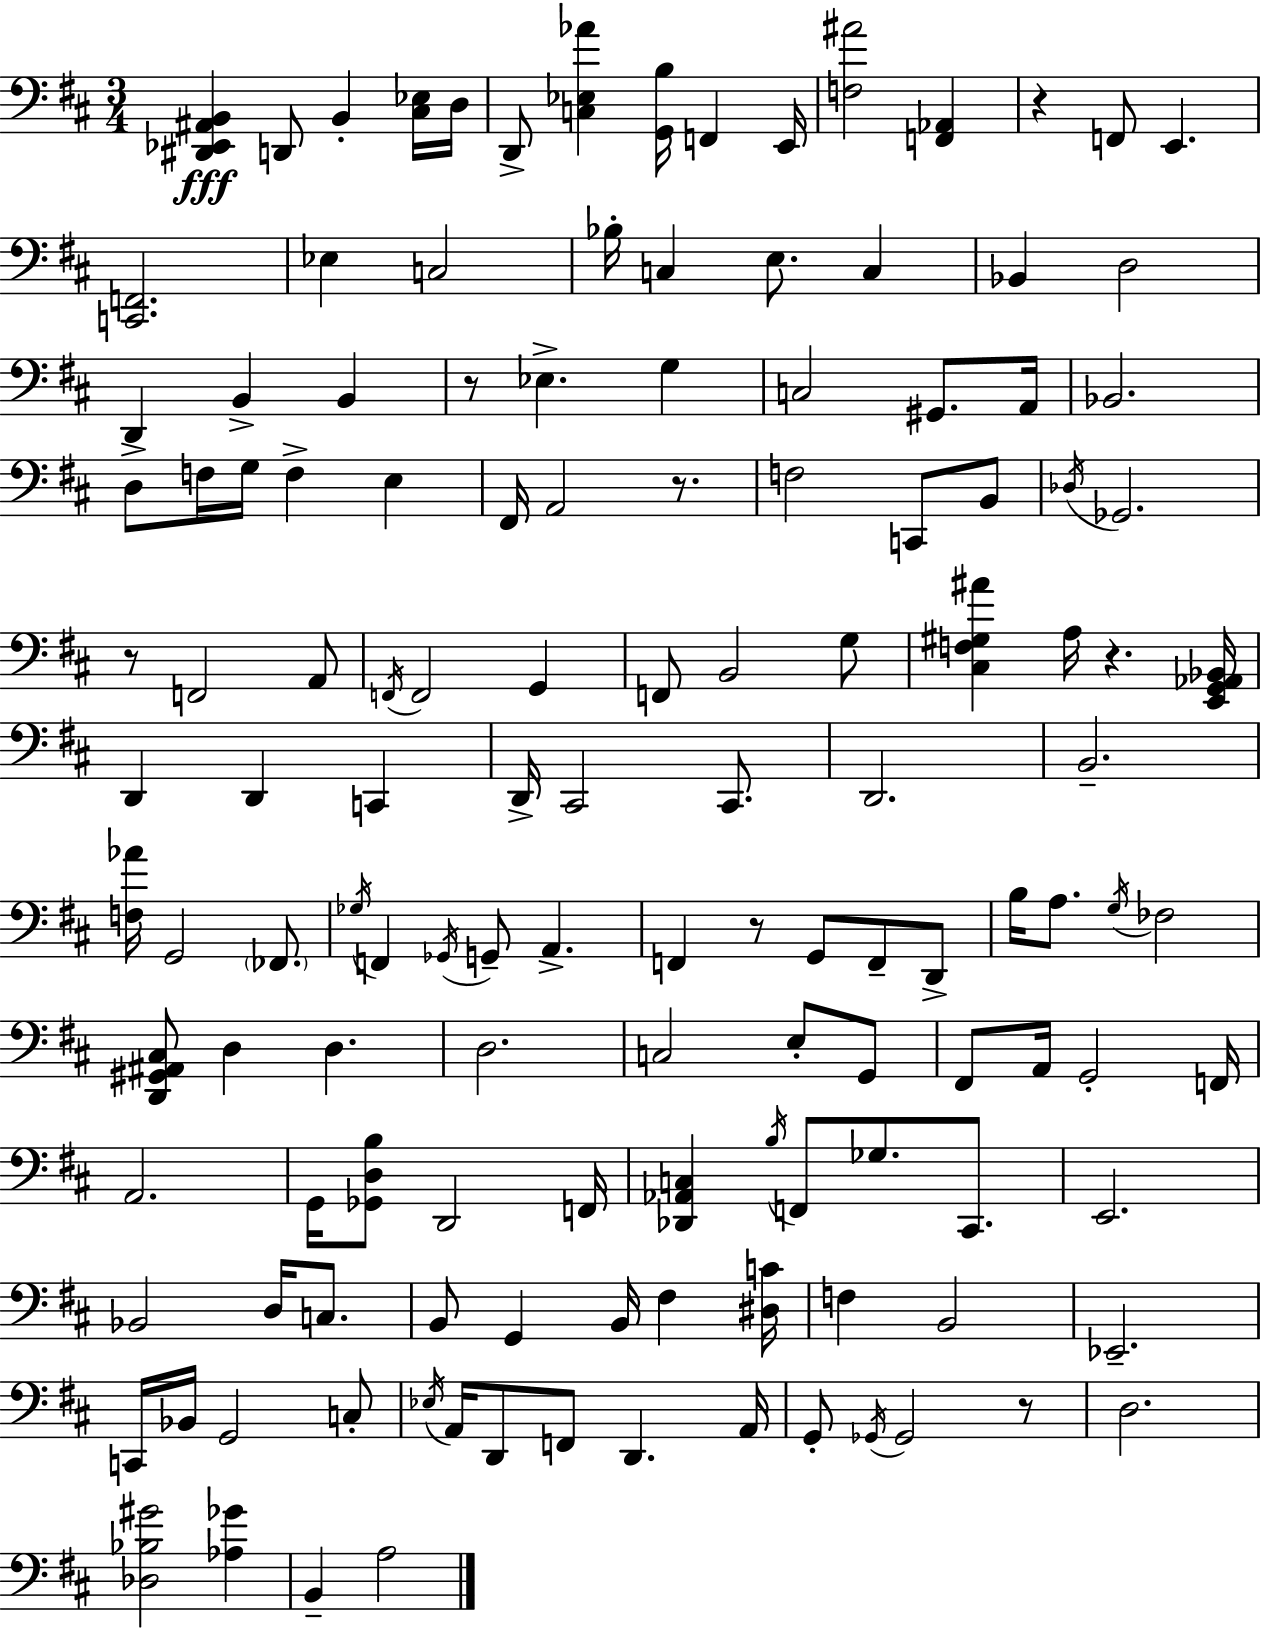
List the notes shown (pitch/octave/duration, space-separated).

[D#2,Eb2,A#2,B2]/q D2/e B2/q [C#3,Eb3]/s D3/s D2/e [C3,Eb3,Ab4]/q [G2,B3]/s F2/q E2/s [F3,A#4]/h [F2,Ab2]/q R/q F2/e E2/q. [C2,F2]/h. Eb3/q C3/h Bb3/s C3/q E3/e. C3/q Bb2/q D3/h D2/q B2/q B2/q R/e Eb3/q. G3/q C3/h G#2/e. A2/s Bb2/h. D3/e F3/s G3/s F3/q E3/q F#2/s A2/h R/e. F3/h C2/e B2/e {Db3/s} Gb2/h. R/e F2/h A2/e {F2/s} F2/h G2/q F2/e B2/h G3/e [C#3,F3,G#3,A#4]/q A3/s R/q. [E2,G2,Ab2,Bb2]/s D2/q D2/q C2/q D2/s C#2/h C#2/e. D2/h. B2/h. [F3,Ab4]/s G2/h Fb2/e. {Gb3/s} F2/q {Gb2/s} G2/e A2/q. F2/q R/e G2/e F2/e D2/e B3/s A3/e. {G3/s} Fb3/h [D2,G#2,A#2,C#3]/e D3/q D3/q. D3/h. C3/h E3/e G2/e F#2/e A2/s G2/h F2/s A2/h. G2/s [Gb2,D3,B3]/e D2/h F2/s [Db2,Ab2,C3]/q {B3/s} F2/e Gb3/e. C#2/e. E2/h. Bb2/h D3/s C3/e. B2/e G2/q B2/s F#3/q [D#3,C4]/s F3/q B2/h Eb2/h. C2/s Bb2/s G2/h C3/e {Eb3/s} A2/s D2/e F2/e D2/q. A2/s G2/e {Gb2/s} Gb2/h R/e D3/h. [Db3,Bb3,G#4]/h [Ab3,Gb4]/q B2/q A3/h